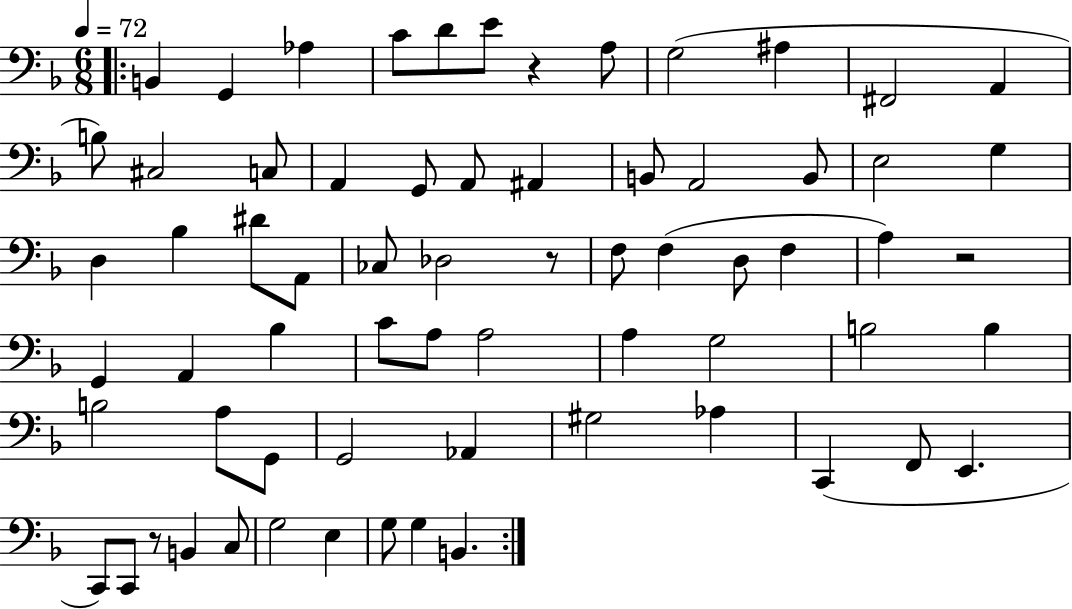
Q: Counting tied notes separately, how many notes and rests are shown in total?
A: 67